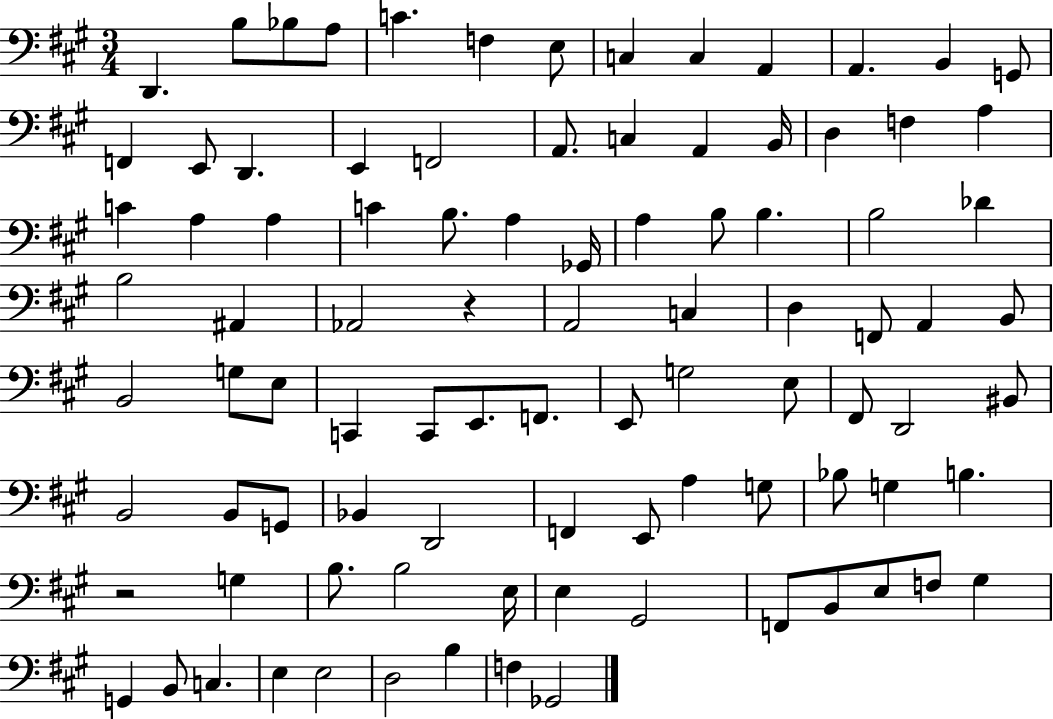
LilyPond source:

{
  \clef bass
  \numericTimeSignature
  \time 3/4
  \key a \major
  d,4. b8 bes8 a8 | c'4. f4 e8 | c4 c4 a,4 | a,4. b,4 g,8 | \break f,4 e,8 d,4. | e,4 f,2 | a,8. c4 a,4 b,16 | d4 f4 a4 | \break c'4 a4 a4 | c'4 b8. a4 ges,16 | a4 b8 b4. | b2 des'4 | \break b2 ais,4 | aes,2 r4 | a,2 c4 | d4 f,8 a,4 b,8 | \break b,2 g8 e8 | c,4 c,8 e,8. f,8. | e,8 g2 e8 | fis,8 d,2 bis,8 | \break b,2 b,8 g,8 | bes,4 d,2 | f,4 e,8 a4 g8 | bes8 g4 b4. | \break r2 g4 | b8. b2 e16 | e4 gis,2 | f,8 b,8 e8 f8 gis4 | \break g,4 b,8 c4. | e4 e2 | d2 b4 | f4 ges,2 | \break \bar "|."
}